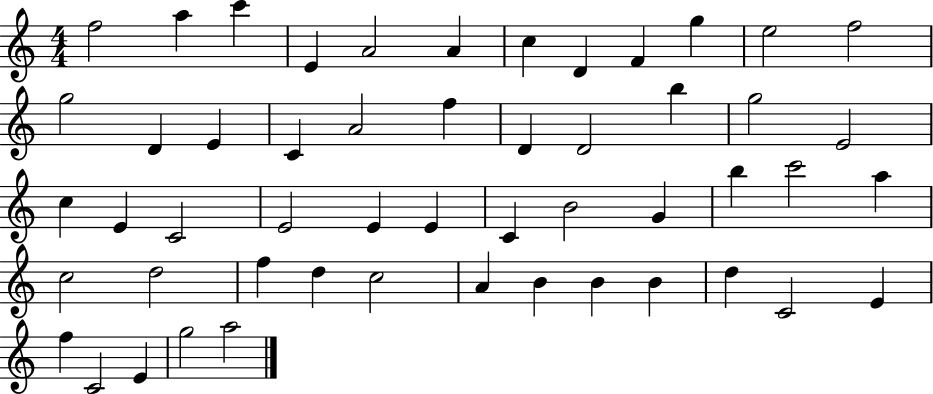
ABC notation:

X:1
T:
M:4/4
L:1/8
K:C
f4 a2 c'2 | E2 A4 A2 | c2 D2 F2 g2 | e4 f4 |
g4 D2 E2 | C2 A4 f2 | D2 D4 b2 | g4 E4 |
c2 E2 C4 | E4 E2 E2 | C2 B4 G2 | b2 c'4 a2 |
c4 d4 | f2 d2 c4 | A2 B2 B2 B2 | d2 C4 E2 |
f2 C4 E2 | g4 a4 |]